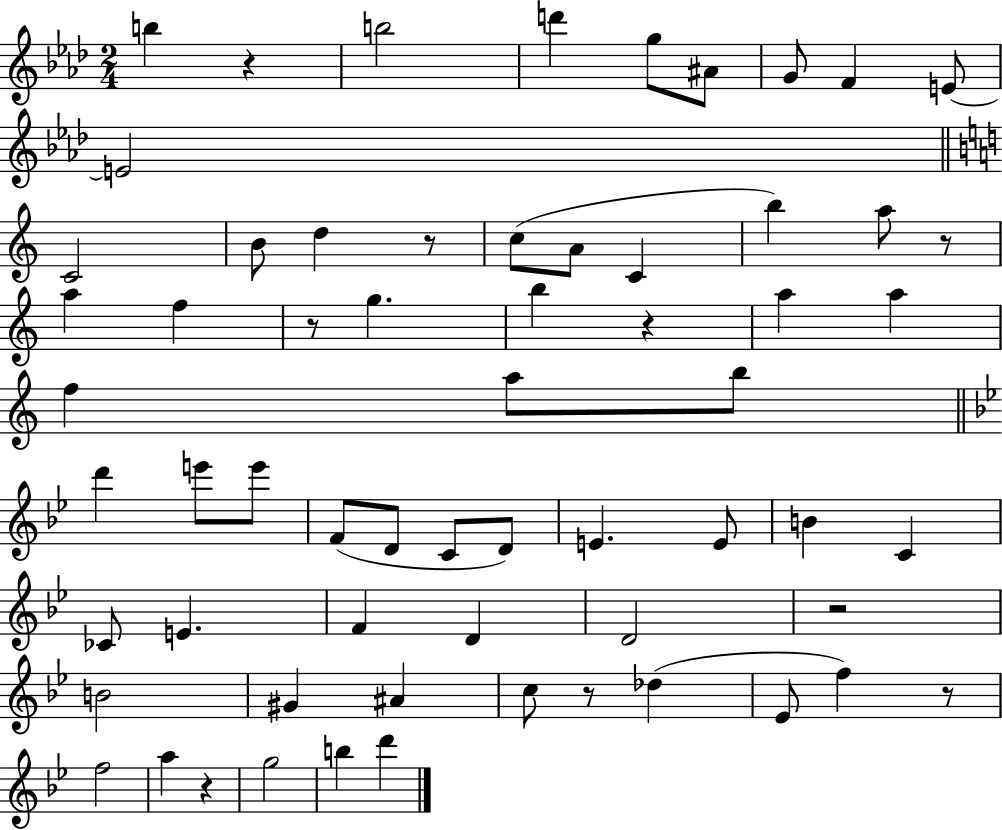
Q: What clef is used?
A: treble